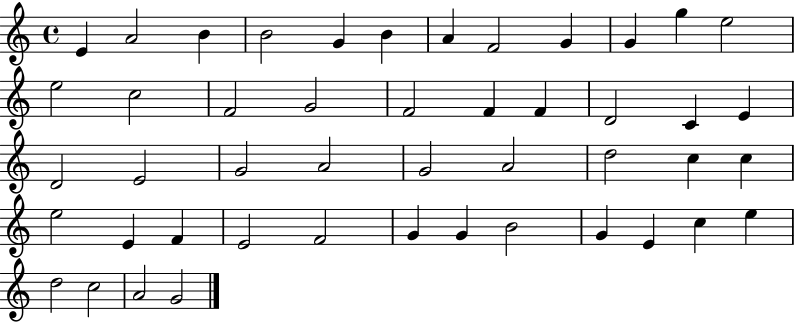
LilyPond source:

{
  \clef treble
  \time 4/4
  \defaultTimeSignature
  \key c \major
  e'4 a'2 b'4 | b'2 g'4 b'4 | a'4 f'2 g'4 | g'4 g''4 e''2 | \break e''2 c''2 | f'2 g'2 | f'2 f'4 f'4 | d'2 c'4 e'4 | \break d'2 e'2 | g'2 a'2 | g'2 a'2 | d''2 c''4 c''4 | \break e''2 e'4 f'4 | e'2 f'2 | g'4 g'4 b'2 | g'4 e'4 c''4 e''4 | \break d''2 c''2 | a'2 g'2 | \bar "|."
}